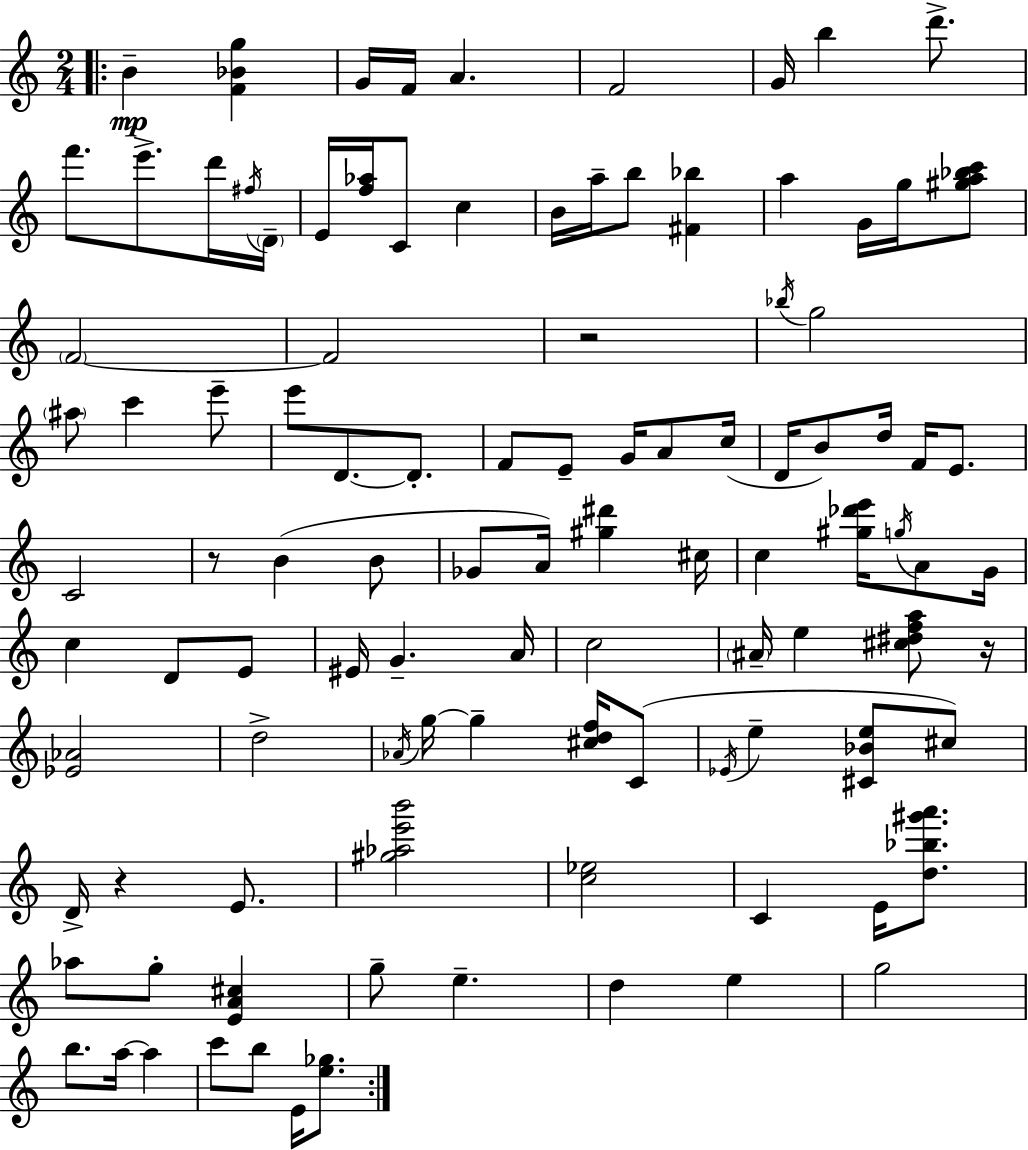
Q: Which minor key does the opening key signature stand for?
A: A minor